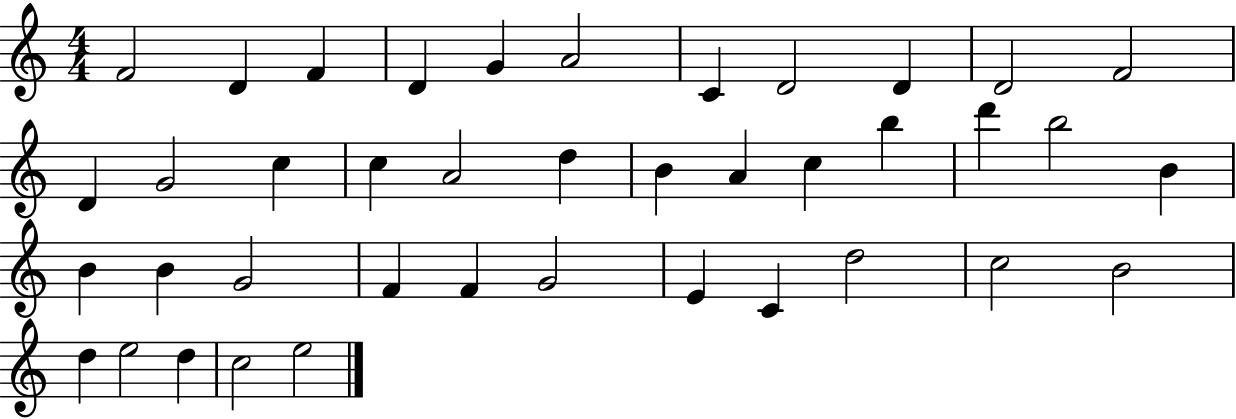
{
  \clef treble
  \numericTimeSignature
  \time 4/4
  \key c \major
  f'2 d'4 f'4 | d'4 g'4 a'2 | c'4 d'2 d'4 | d'2 f'2 | \break d'4 g'2 c''4 | c''4 a'2 d''4 | b'4 a'4 c''4 b''4 | d'''4 b''2 b'4 | \break b'4 b'4 g'2 | f'4 f'4 g'2 | e'4 c'4 d''2 | c''2 b'2 | \break d''4 e''2 d''4 | c''2 e''2 | \bar "|."
}